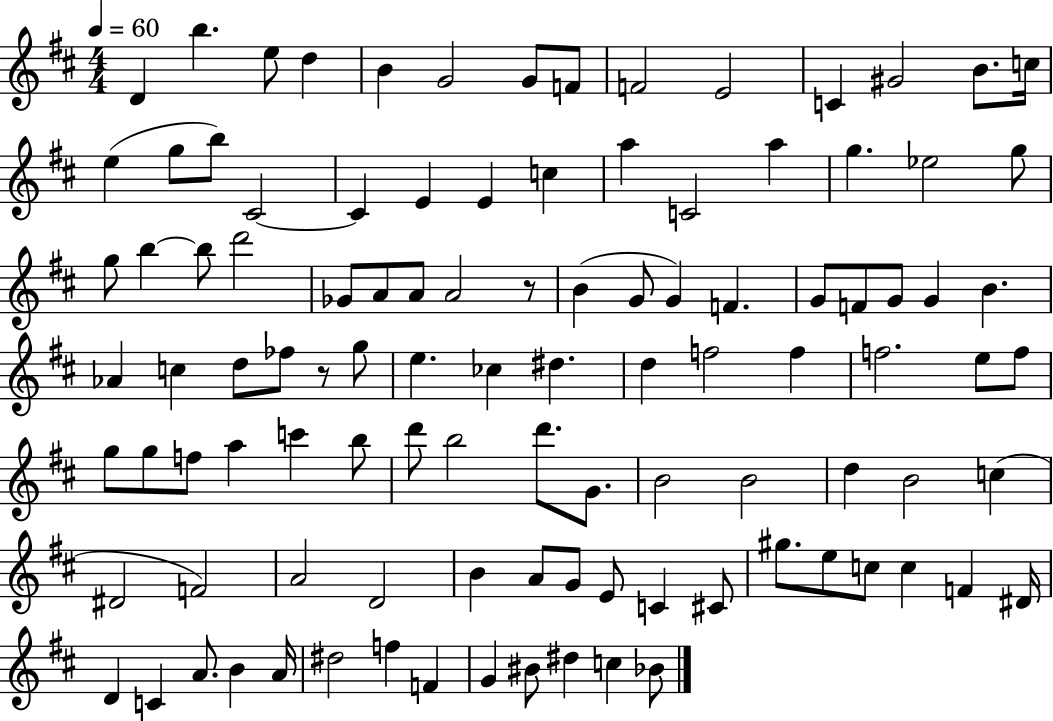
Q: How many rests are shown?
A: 2